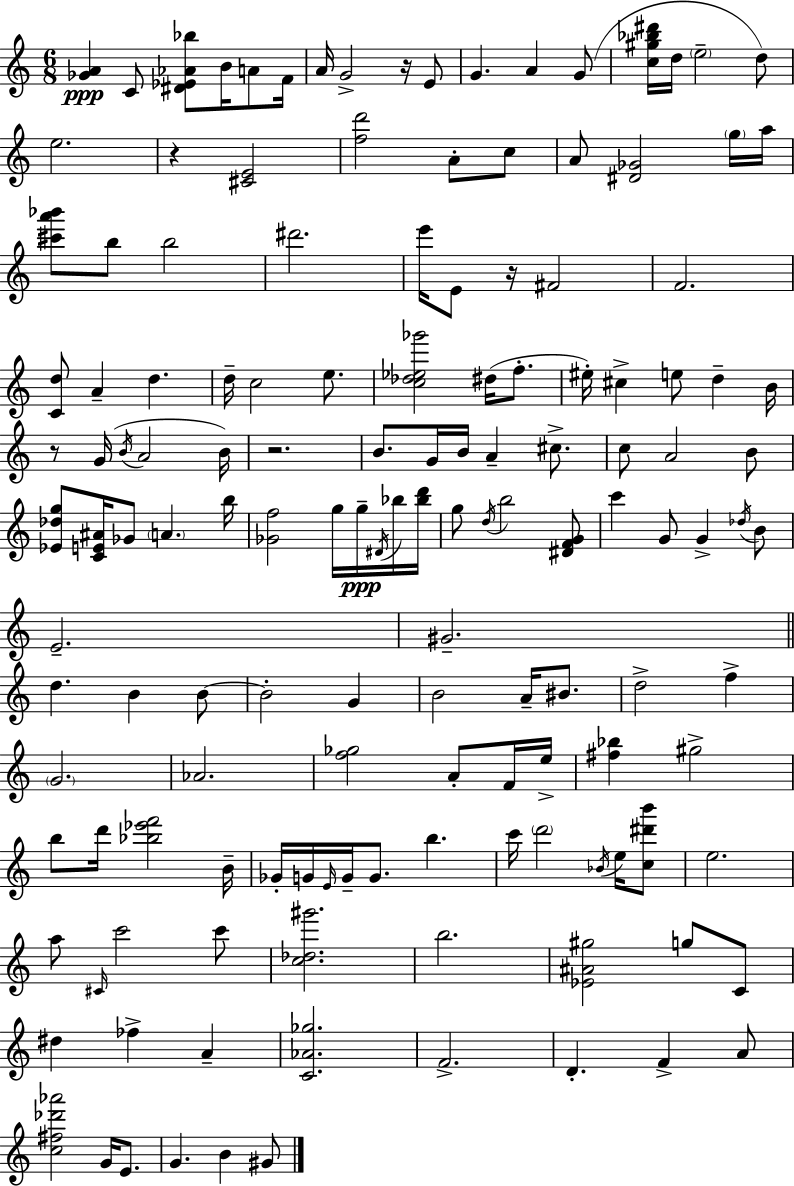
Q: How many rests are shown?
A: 5